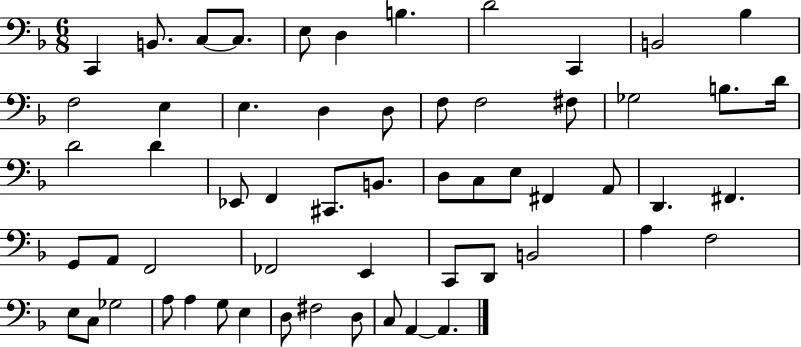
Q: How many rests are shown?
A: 0